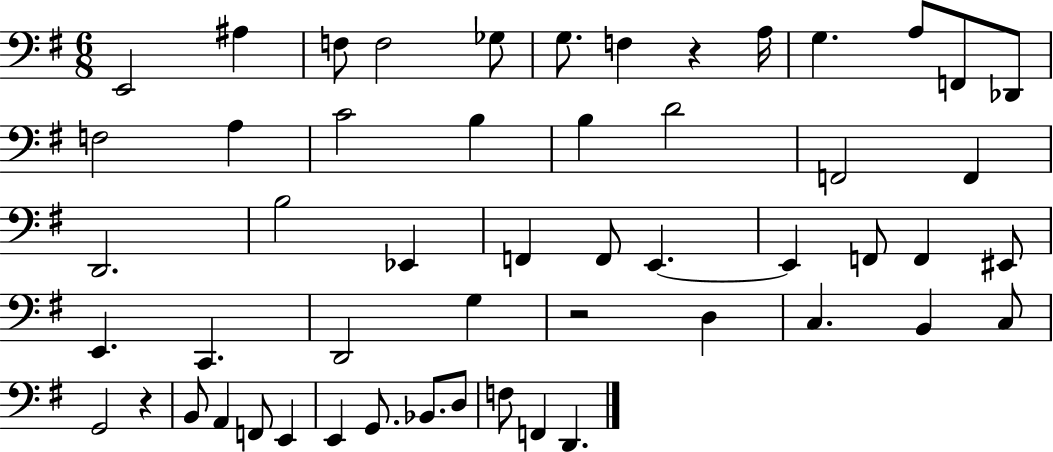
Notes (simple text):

E2/h A#3/q F3/e F3/h Gb3/e G3/e. F3/q R/q A3/s G3/q. A3/e F2/e Db2/e F3/h A3/q C4/h B3/q B3/q D4/h F2/h F2/q D2/h. B3/h Eb2/q F2/q F2/e E2/q. E2/q F2/e F2/q E#2/e E2/q. C2/q. D2/h G3/q R/h D3/q C3/q. B2/q C3/e G2/h R/q B2/e A2/q F2/e E2/q E2/q G2/e. Bb2/e. D3/e F3/e F2/q D2/q.